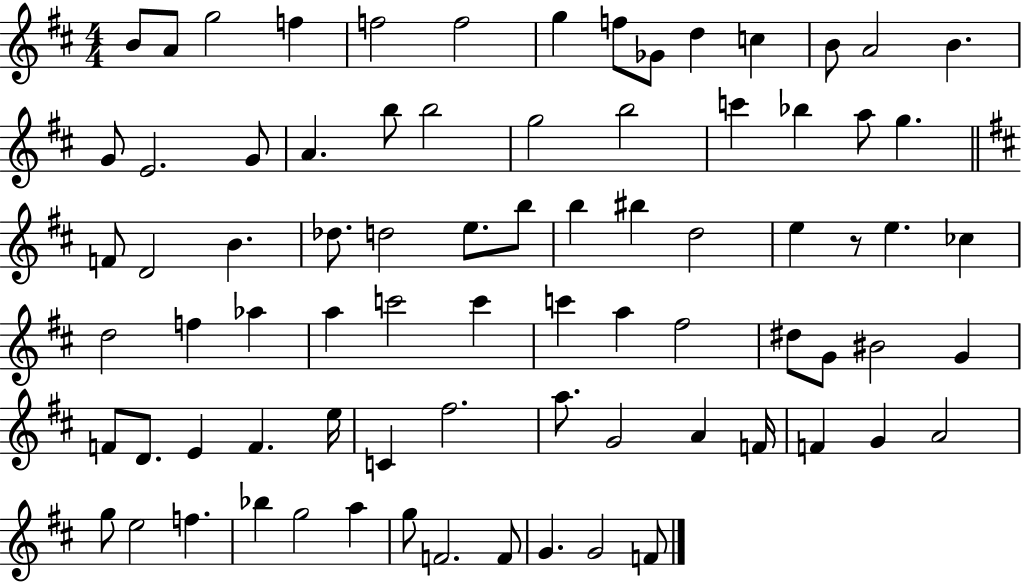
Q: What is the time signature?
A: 4/4